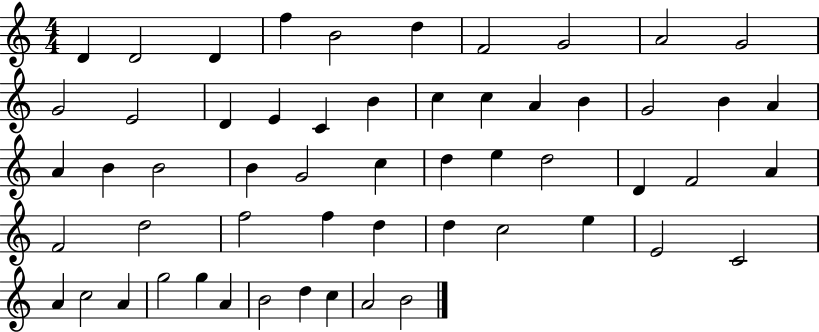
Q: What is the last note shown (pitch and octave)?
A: B4